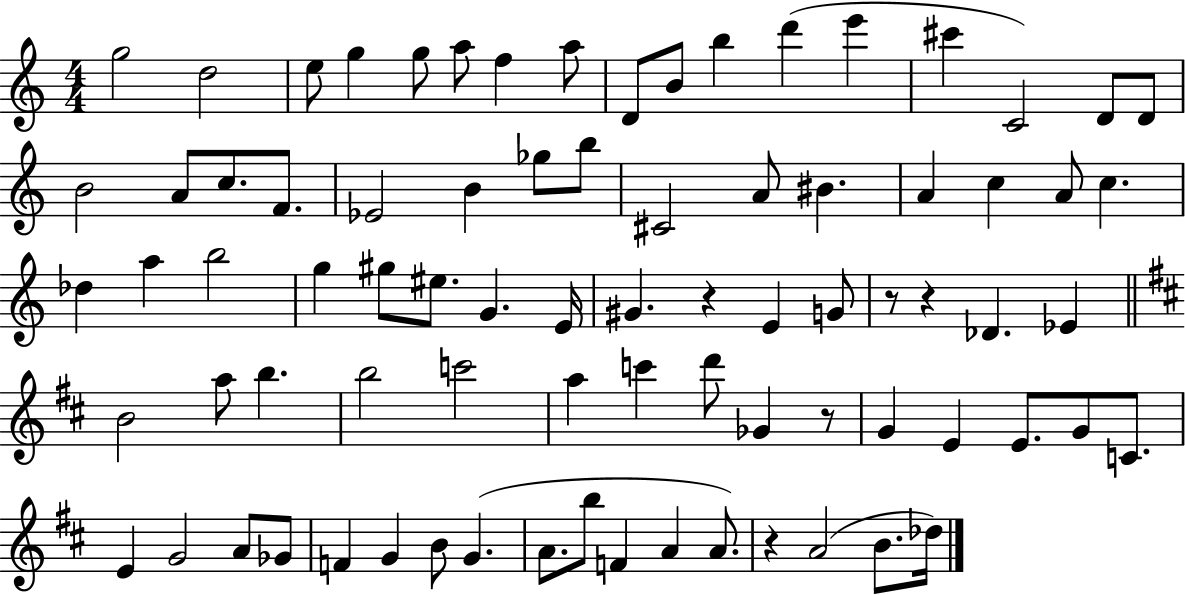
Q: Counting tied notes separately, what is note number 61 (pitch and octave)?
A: G4